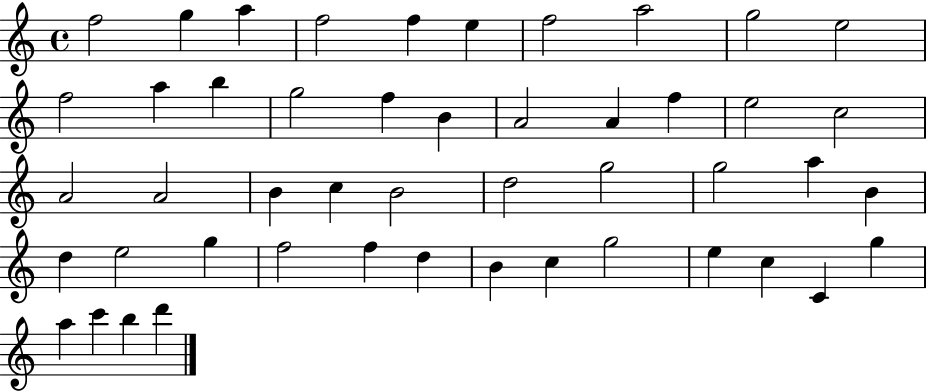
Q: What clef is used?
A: treble